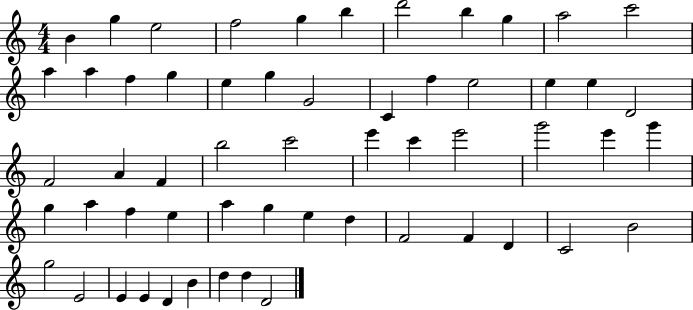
{
  \clef treble
  \numericTimeSignature
  \time 4/4
  \key c \major
  b'4 g''4 e''2 | f''2 g''4 b''4 | d'''2 b''4 g''4 | a''2 c'''2 | \break a''4 a''4 f''4 g''4 | e''4 g''4 g'2 | c'4 f''4 e''2 | e''4 e''4 d'2 | \break f'2 a'4 f'4 | b''2 c'''2 | e'''4 c'''4 e'''2 | g'''2 e'''4 g'''4 | \break g''4 a''4 f''4 e''4 | a''4 g''4 e''4 d''4 | f'2 f'4 d'4 | c'2 b'2 | \break g''2 e'2 | e'4 e'4 d'4 b'4 | d''4 d''4 d'2 | \bar "|."
}